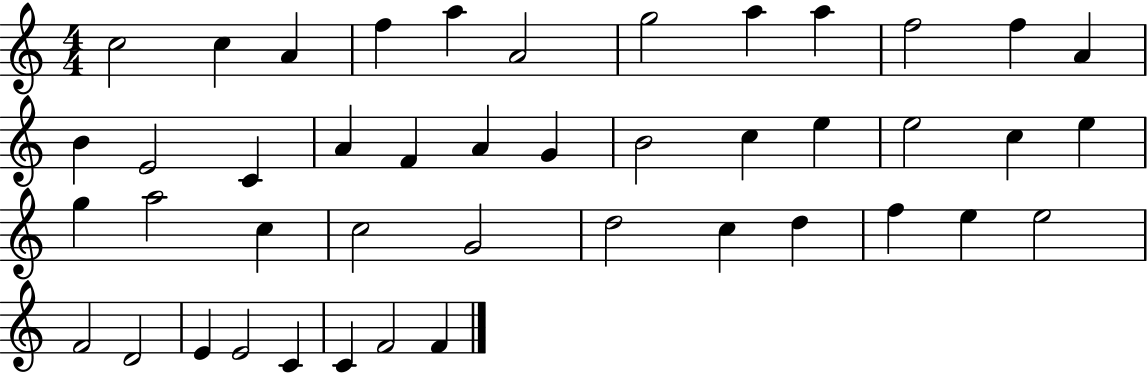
{
  \clef treble
  \numericTimeSignature
  \time 4/4
  \key c \major
  c''2 c''4 a'4 | f''4 a''4 a'2 | g''2 a''4 a''4 | f''2 f''4 a'4 | \break b'4 e'2 c'4 | a'4 f'4 a'4 g'4 | b'2 c''4 e''4 | e''2 c''4 e''4 | \break g''4 a''2 c''4 | c''2 g'2 | d''2 c''4 d''4 | f''4 e''4 e''2 | \break f'2 d'2 | e'4 e'2 c'4 | c'4 f'2 f'4 | \bar "|."
}